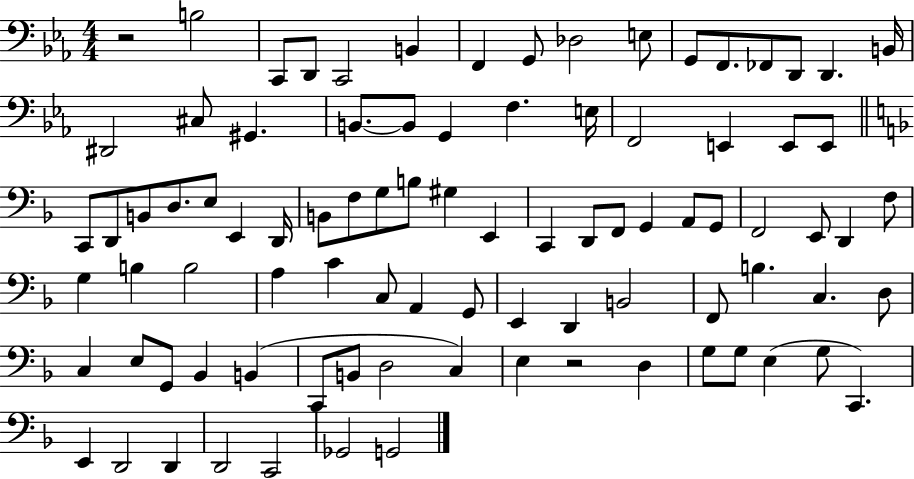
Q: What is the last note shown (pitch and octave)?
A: G2